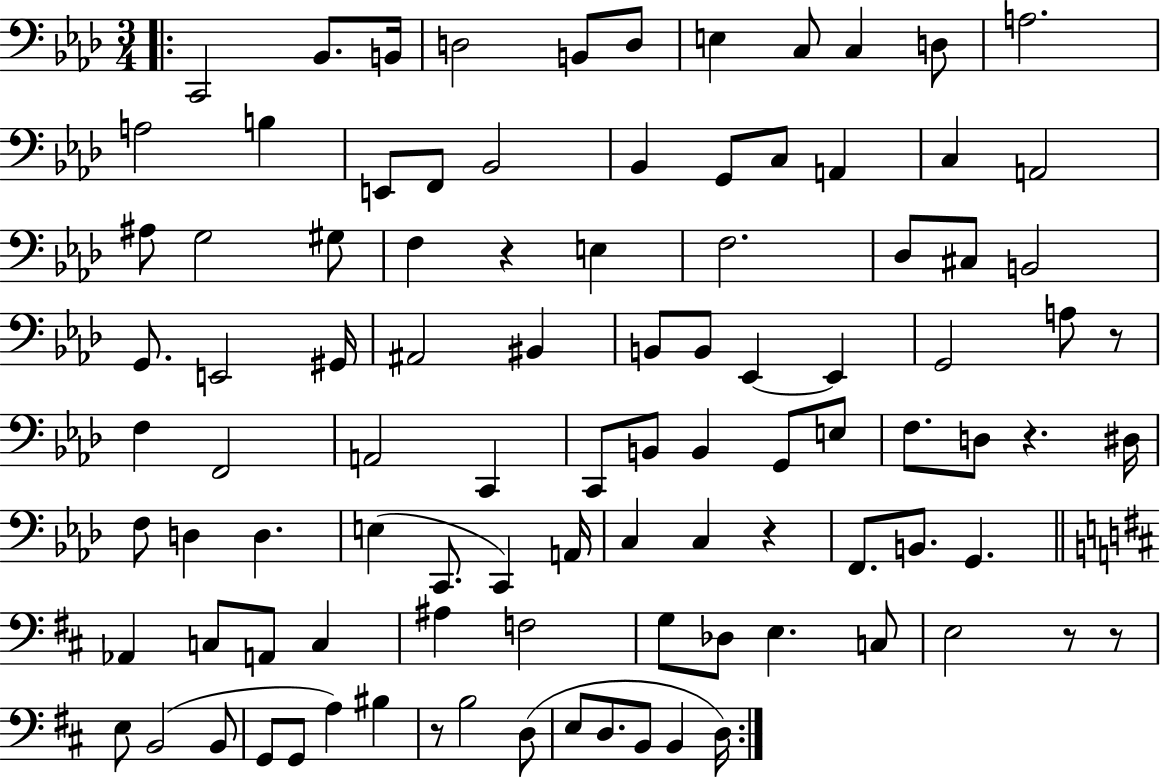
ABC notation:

X:1
T:
M:3/4
L:1/8
K:Ab clef=bass
|: C,,4 B,,3/2 =B,,/2 | =D,4 =B,, =D, | =E,2 C, C,2 =D, | =A,6 |
=A,4 =B,2 | =E,, F,, B,,4 | B,,2 G,, C, =A,,2 | C,2 =A,,4 |
^A, G,4 ^G, | F,2 z2 =E,2 | F,6 | D, ^C, =B,,4 |
G,,3/2 =E,,4 ^G,,/2 | ^A,,4 ^B,,2 | =B,, =B,, E,,2- E,,2 | G,,4 =A, z |
F,2 F,,4 | =A,,4 C,,2 | C,, =B,, =B,,2 G,, =E, | F,3/2 =D, z3 ^D,/2 |
F, =D,2 =D,3 | (=E,2 C,,3/2 C,,2) =A,,/2 | C,2 C,2 z2 | F,,3/2 =B,,3/2 G,,3 ||
K:D clef=bass
_A,,2 =C, =A,, =C,2 | ^A,2 =F,4 | G, _D, E,3 =C, | E,4 z z |
E, (B,,4 B,, | G,, G,, A,2) ^B,2 | z B,4 (D, | E, D,3/2 B,, B,,2 D,/2) :|